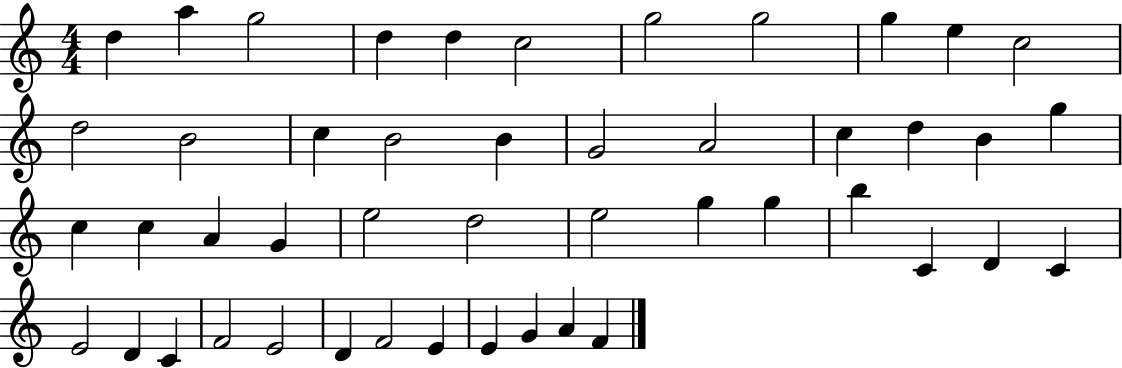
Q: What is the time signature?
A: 4/4